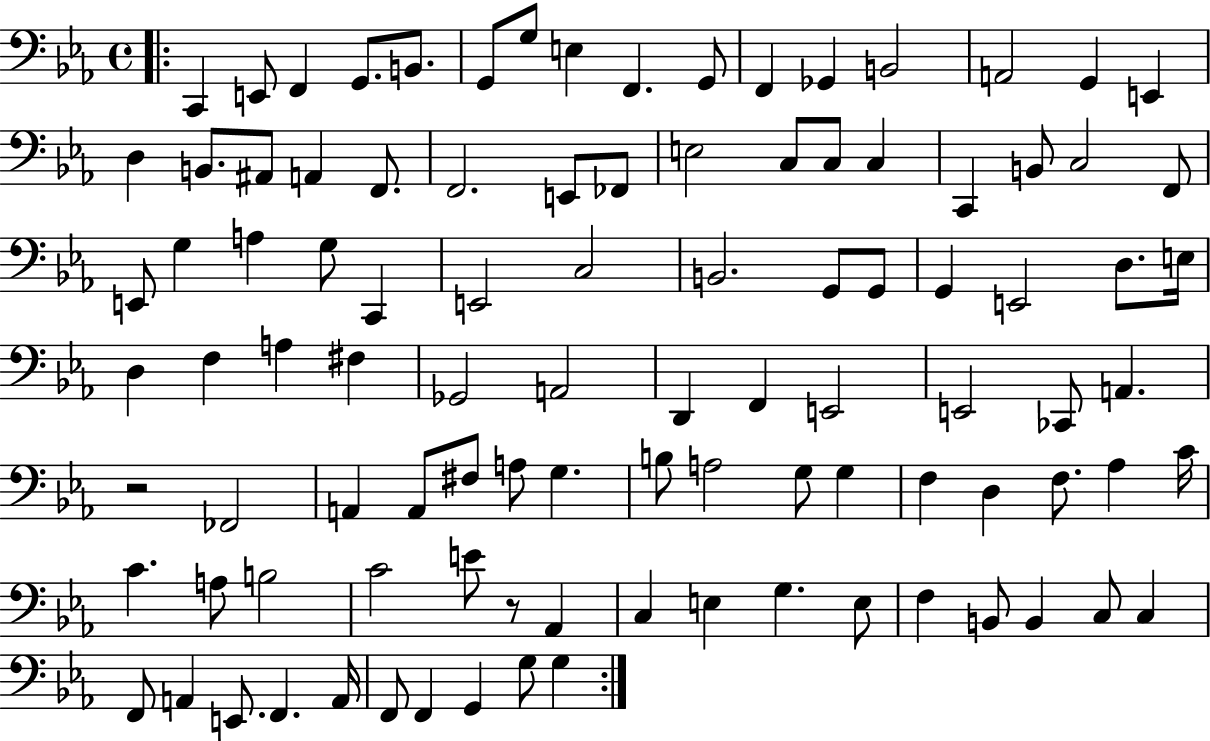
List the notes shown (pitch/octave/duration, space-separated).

C2/q E2/e F2/q G2/e. B2/e. G2/e G3/e E3/q F2/q. G2/e F2/q Gb2/q B2/h A2/h G2/q E2/q D3/q B2/e. A#2/e A2/q F2/e. F2/h. E2/e Fb2/e E3/h C3/e C3/e C3/q C2/q B2/e C3/h F2/e E2/e G3/q A3/q G3/e C2/q E2/h C3/h B2/h. G2/e G2/e G2/q E2/h D3/e. E3/s D3/q F3/q A3/q F#3/q Gb2/h A2/h D2/q F2/q E2/h E2/h Cb2/e A2/q. R/h Fb2/h A2/q A2/e F#3/e A3/e G3/q. B3/e A3/h G3/e G3/q F3/q D3/q F3/e. Ab3/q C4/s C4/q. A3/e B3/h C4/h E4/e R/e Ab2/q C3/q E3/q G3/q. E3/e F3/q B2/e B2/q C3/e C3/q F2/e A2/q E2/e. F2/q. A2/s F2/e F2/q G2/q G3/e G3/q